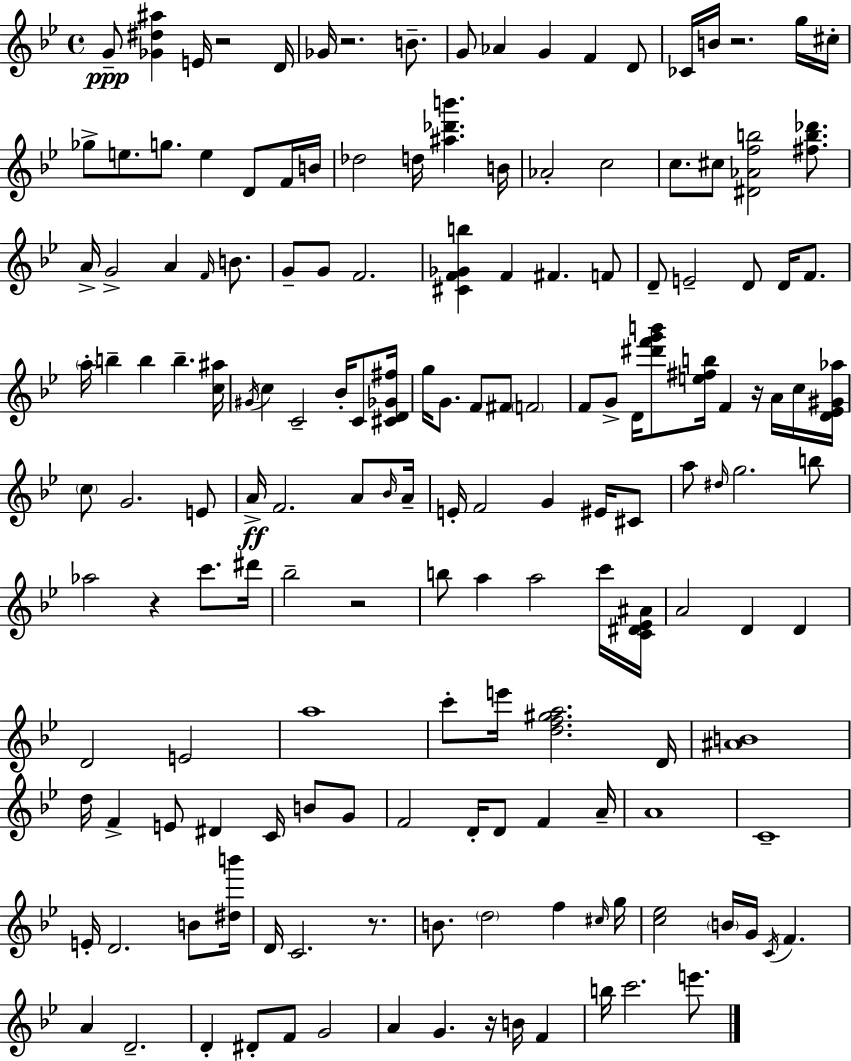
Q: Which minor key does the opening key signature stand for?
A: G minor